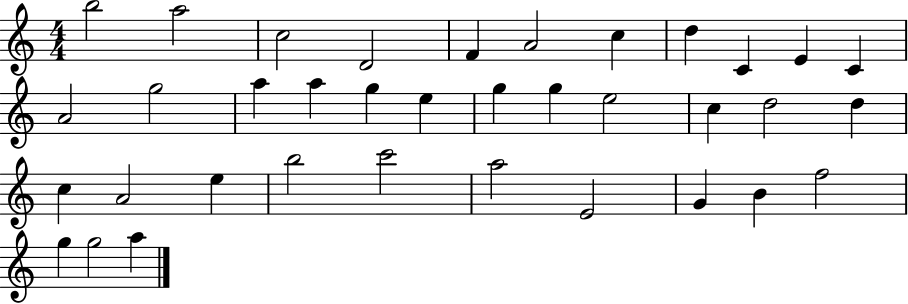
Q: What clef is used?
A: treble